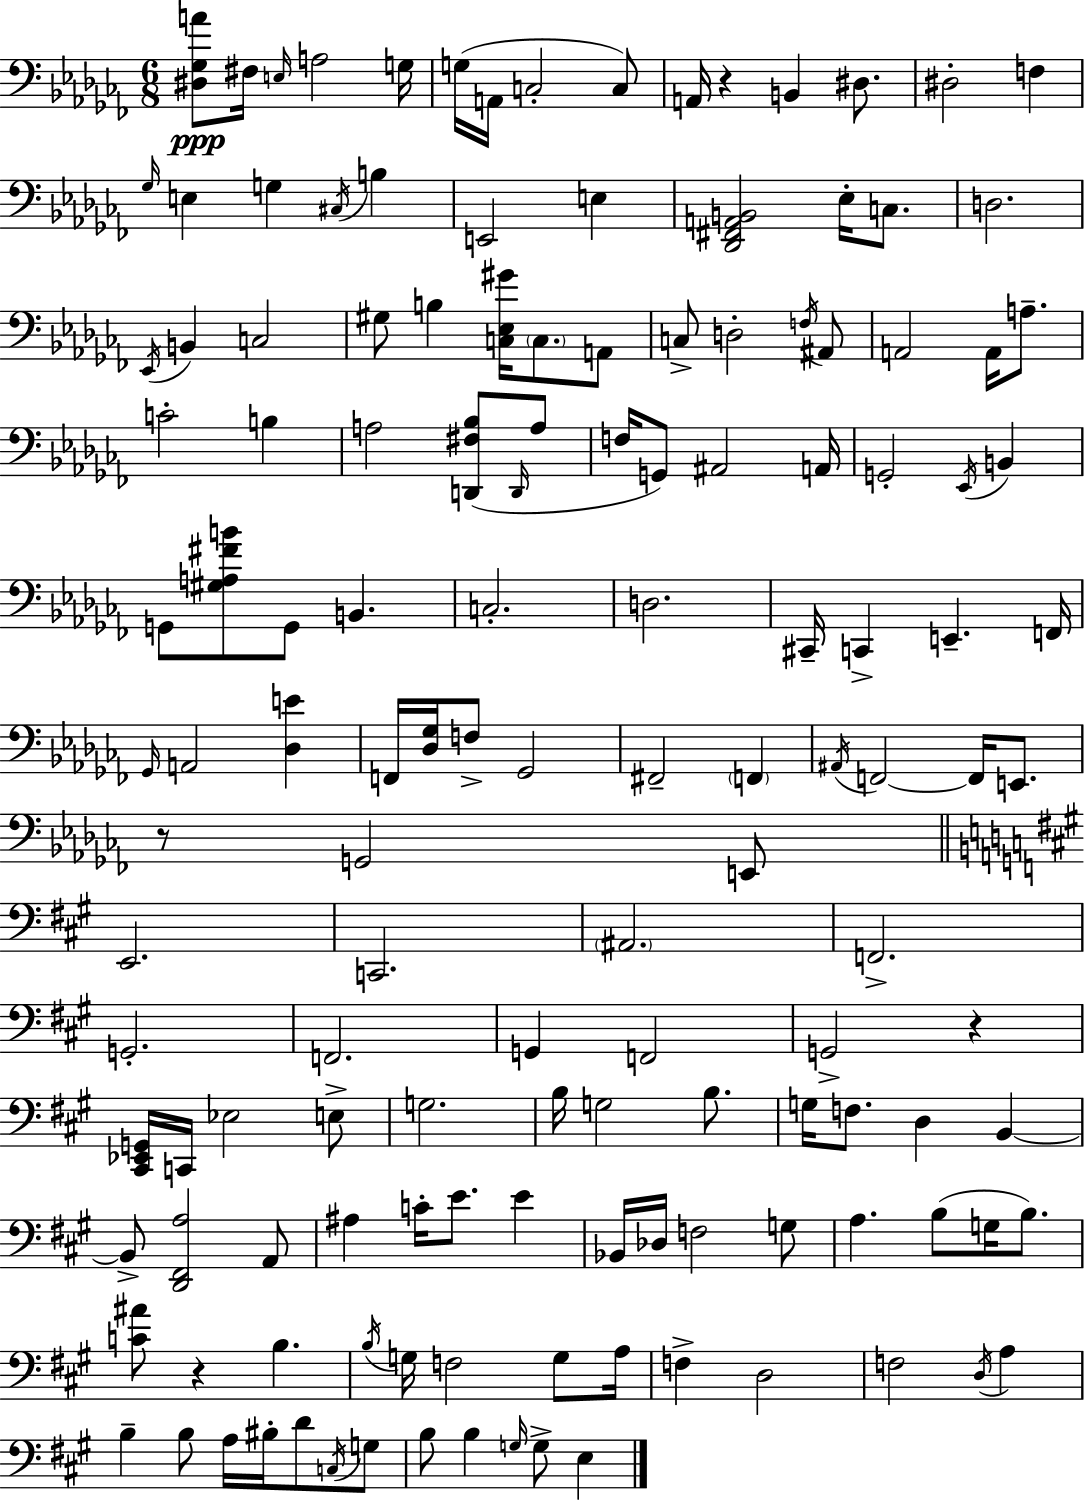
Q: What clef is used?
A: bass